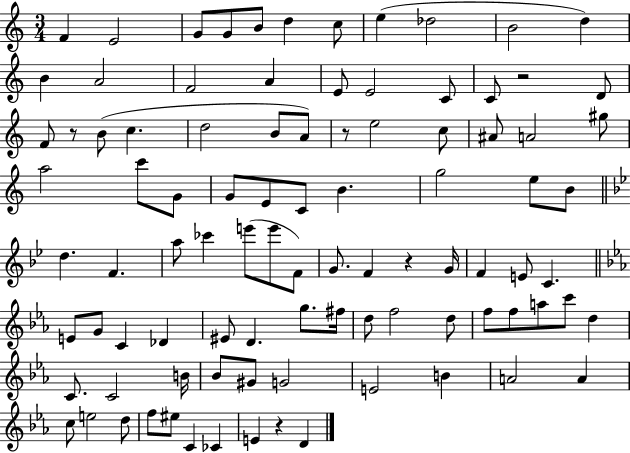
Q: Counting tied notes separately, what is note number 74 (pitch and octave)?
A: Bb4